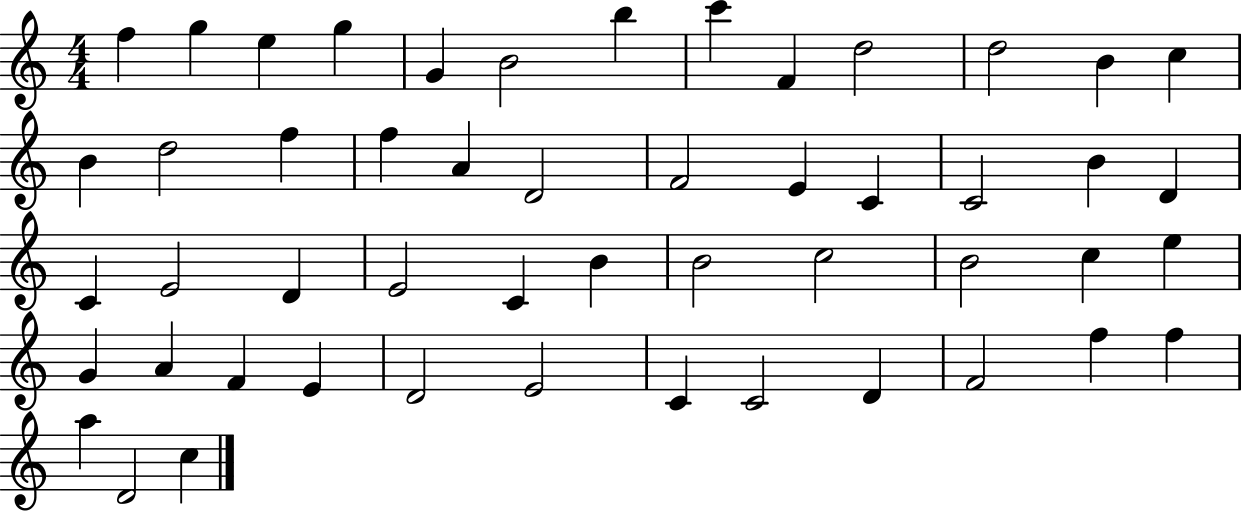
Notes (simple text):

F5/q G5/q E5/q G5/q G4/q B4/h B5/q C6/q F4/q D5/h D5/h B4/q C5/q B4/q D5/h F5/q F5/q A4/q D4/h F4/h E4/q C4/q C4/h B4/q D4/q C4/q E4/h D4/q E4/h C4/q B4/q B4/h C5/h B4/h C5/q E5/q G4/q A4/q F4/q E4/q D4/h E4/h C4/q C4/h D4/q F4/h F5/q F5/q A5/q D4/h C5/q